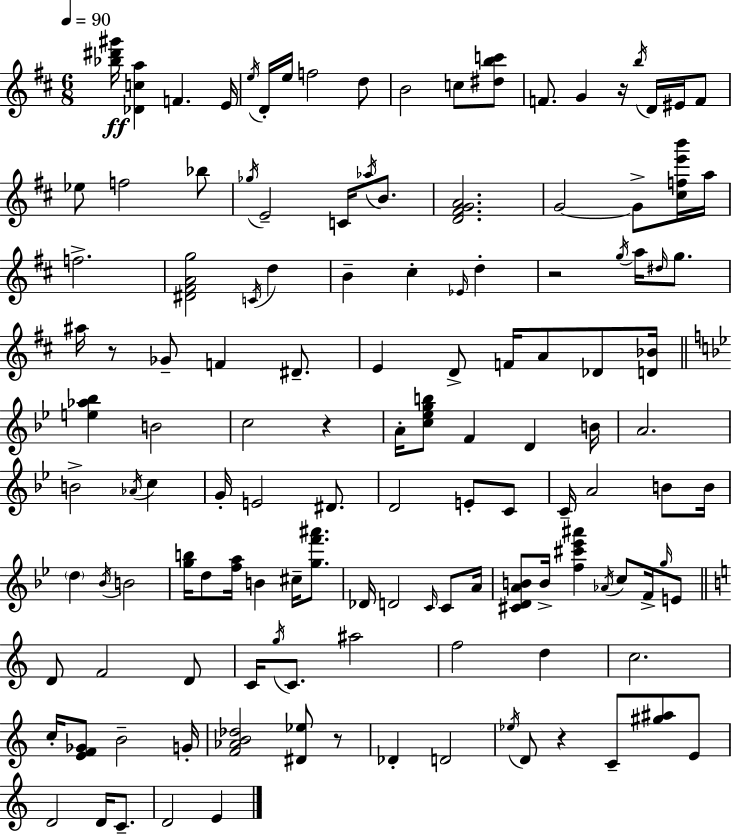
{
  \clef treble
  \numericTimeSignature
  \time 6/8
  \key d \major
  \tempo 4 = 90
  <bes'' dis''' gis'''>16\ff <des' c'' a''>4 f'4. e'16 | \acciaccatura { e''16 } d'16-. e''16 f''2 d''8 | b'2 c''8 <dis'' b'' c'''>8 | f'8. g'4 r16 \acciaccatura { b''16 } d'16 eis'16 f'8 | \break ees''8 f''2 bes''8 | \acciaccatura { ges''16 } e'2-- c'16 \acciaccatura { aes''16 } b'8. | <d' fis' g' a'>2. | g'2~ g'8-> <cis'' f'' e''' b'''>16 a''16 | \break f''2.-> | <dis' fis' a' g''>2 \acciaccatura { c'16 } d''4 | b'4-- cis''4-. \grace { ees'16 } d''4-. | r2 \acciaccatura { g''16 } a''16 \grace { dis''16 } g''8. | \break ais''16 r8 ges'8-- f'4 dis'8.-- | e'4 d'8-> f'16 a'8 des'8 <d' bes'>16 | \bar "||" \break \key bes \major <e'' aes'' bes''>4 b'2 | c''2 r4 | a'16-. <c'' ees'' g'' b''>8 f'4 d'4 b'16 | a'2. | \break b'2-> \acciaccatura { aes'16 } c''4 | g'16-. e'2 dis'8. | d'2 e'8-. c'8 | c'16-- a'2 b'8 b'16 | \break \parenthesize d''4 \acciaccatura { bes'16 } b'2 | <g'' b''>16 d''8 <f'' a''>16 b'4 cis''16-- <g'' f''' ais'''>8. | des'16 d'2 \grace { c'16 } c'8 a'16 | <cis' d' a' b'>8 b'16-> <f'' cis''' ees''' ais'''>4 \acciaccatura { aes'16 } c''8 f'16-> \grace { g''16 } e'8 | \break \bar "||" \break \key c \major d'8 f'2 d'8 | c'16 \acciaccatura { g''16 } c'8. ais''2 | f''2 d''4 | c''2. | \break c''16-. <e' f' ges'>8 b'2-- g'16-. | <f' aes' b' des''>2 <dis' ees''>8 r8 | des'4-. d'2 | \acciaccatura { ees''16 } d'8 r4 c'8-- <gis'' ais''>8 e'8 | \break d'2 d'16 c'8.-- | d'2 e'4 | \bar "|."
}